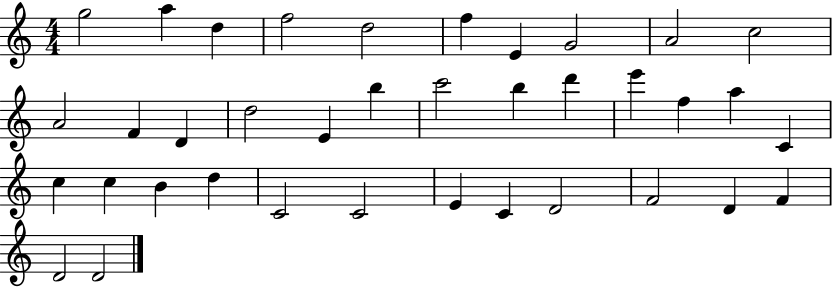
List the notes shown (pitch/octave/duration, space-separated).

G5/h A5/q D5/q F5/h D5/h F5/q E4/q G4/h A4/h C5/h A4/h F4/q D4/q D5/h E4/q B5/q C6/h B5/q D6/q E6/q F5/q A5/q C4/q C5/q C5/q B4/q D5/q C4/h C4/h E4/q C4/q D4/h F4/h D4/q F4/q D4/h D4/h